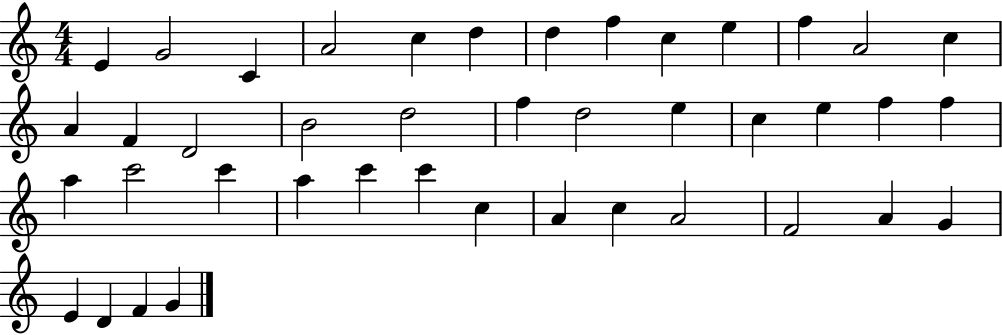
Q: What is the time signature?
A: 4/4